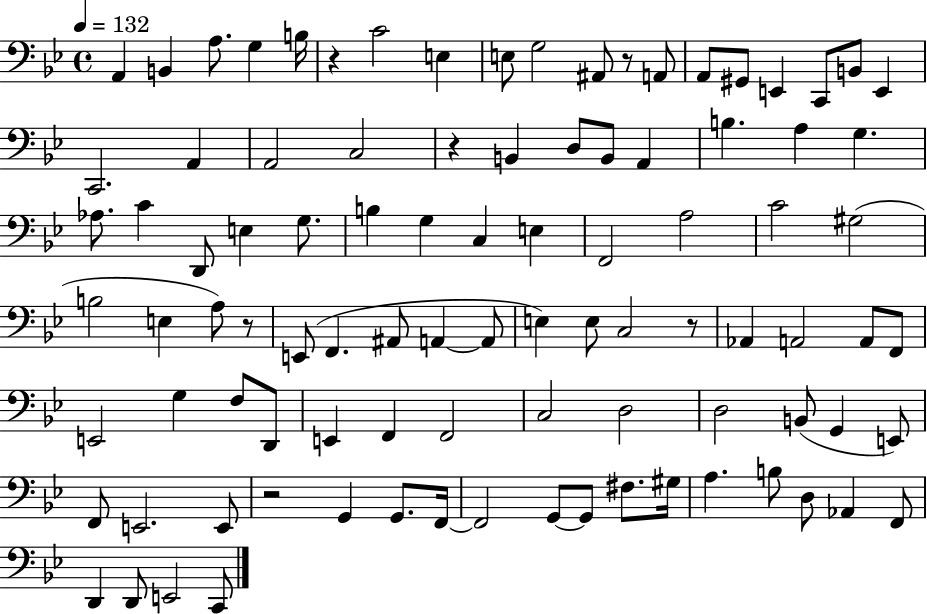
{
  \clef bass
  \time 4/4
  \defaultTimeSignature
  \key bes \major
  \tempo 4 = 132
  a,4 b,4 a8. g4 b16 | r4 c'2 e4 | e8 g2 ais,8 r8 a,8 | a,8 gis,8 e,4 c,8 b,8 e,4 | \break c,2. a,4 | a,2 c2 | r4 b,4 d8 b,8 a,4 | b4. a4 g4. | \break aes8. c'4 d,8 e4 g8. | b4 g4 c4 e4 | f,2 a2 | c'2 gis2( | \break b2 e4 a8) r8 | e,8( f,4. ais,8 a,4~ a,8 | e4) e8 c2 r8 | aes,4 a,2 a,8 f,8 | \break e,2 g4 f8 d,8 | e,4 f,4 f,2 | c2 d2 | d2 b,8( g,4 e,8) | \break f,8 e,2. e,8 | r2 g,4 g,8. f,16~ | f,2 g,8~ g,8 fis8. gis16 | a4. b8 d8 aes,4 f,8 | \break d,4 d,8 e,2 c,8 | \bar "|."
}